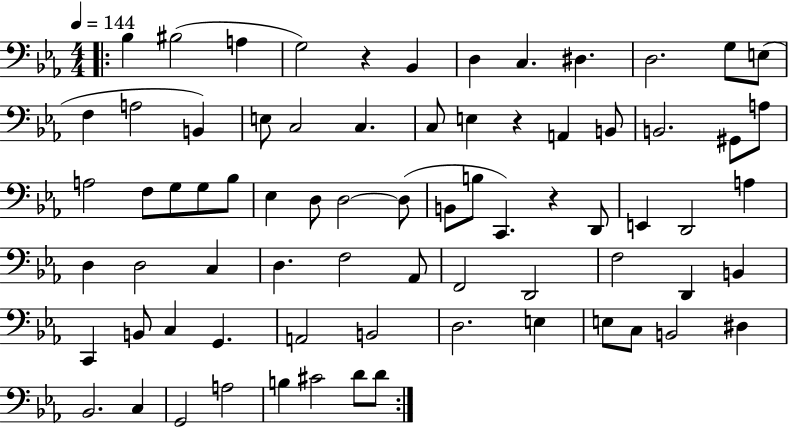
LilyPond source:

{
  \clef bass
  \numericTimeSignature
  \time 4/4
  \key ees \major
  \tempo 4 = 144
  \repeat volta 2 { \bar ".|:" bes4 bis2( a4 | g2) r4 bes,4 | d4 c4. dis4. | d2. g8 e8( | \break f4 a2 b,4) | e8 c2 c4. | c8 e4 r4 a,4 b,8 | b,2. gis,8 a8 | \break a2 f8 g8 g8 bes8 | ees4 d8 d2~ d8( | b,8 b8 c,4.) r4 d,8 | e,4 d,2 a4 | \break d4 d2 c4 | d4. f2 aes,8 | f,2 d,2 | f2 d,4 b,4 | \break c,4 b,8 c4 g,4. | a,2 b,2 | d2. e4 | e8 c8 b,2 dis4 | \break bes,2. c4 | g,2 a2 | b4 cis'2 d'8 d'8 | }
}